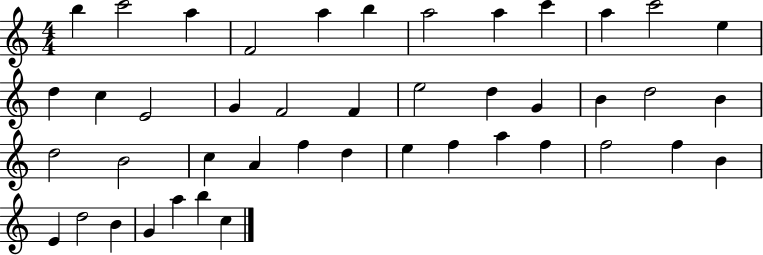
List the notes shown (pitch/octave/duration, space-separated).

B5/q C6/h A5/q F4/h A5/q B5/q A5/h A5/q C6/q A5/q C6/h E5/q D5/q C5/q E4/h G4/q F4/h F4/q E5/h D5/q G4/q B4/q D5/h B4/q D5/h B4/h C5/q A4/q F5/q D5/q E5/q F5/q A5/q F5/q F5/h F5/q B4/q E4/q D5/h B4/q G4/q A5/q B5/q C5/q